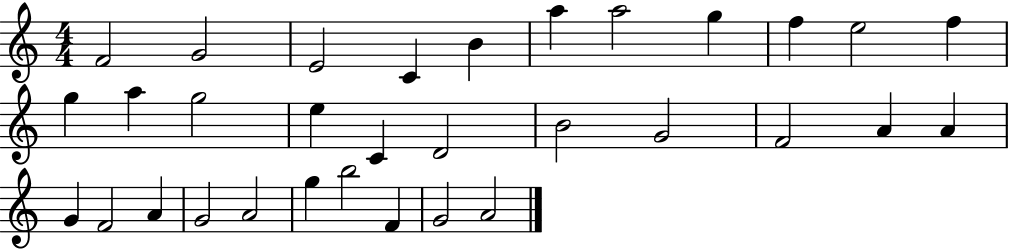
F4/h G4/h E4/h C4/q B4/q A5/q A5/h G5/q F5/q E5/h F5/q G5/q A5/q G5/h E5/q C4/q D4/h B4/h G4/h F4/h A4/q A4/q G4/q F4/h A4/q G4/h A4/h G5/q B5/h F4/q G4/h A4/h